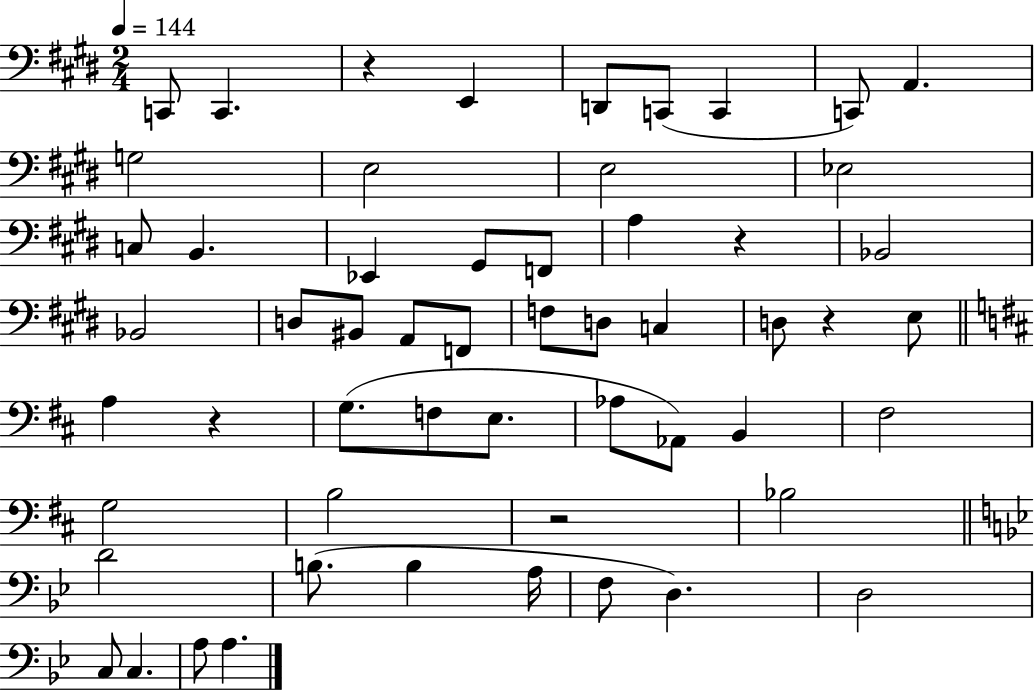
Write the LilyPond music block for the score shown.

{
  \clef bass
  \numericTimeSignature
  \time 2/4
  \key e \major
  \tempo 4 = 144
  c,8 c,4. | r4 e,4 | d,8 c,8( c,4 | c,8) a,4. | \break g2 | e2 | e2 | ees2 | \break c8 b,4. | ees,4 gis,8 f,8 | a4 r4 | bes,2 | \break bes,2 | d8 bis,8 a,8 f,8 | f8 d8 c4 | d8 r4 e8 | \break \bar "||" \break \key d \major a4 r4 | g8.( f8 e8. | aes8 aes,8) b,4 | fis2 | \break g2 | b2 | r2 | bes2 | \break \bar "||" \break \key bes \major d'2 | b8.( b4 a16 | f8 d4.) | d2 | \break c8 c4. | a8 a4. | \bar "|."
}